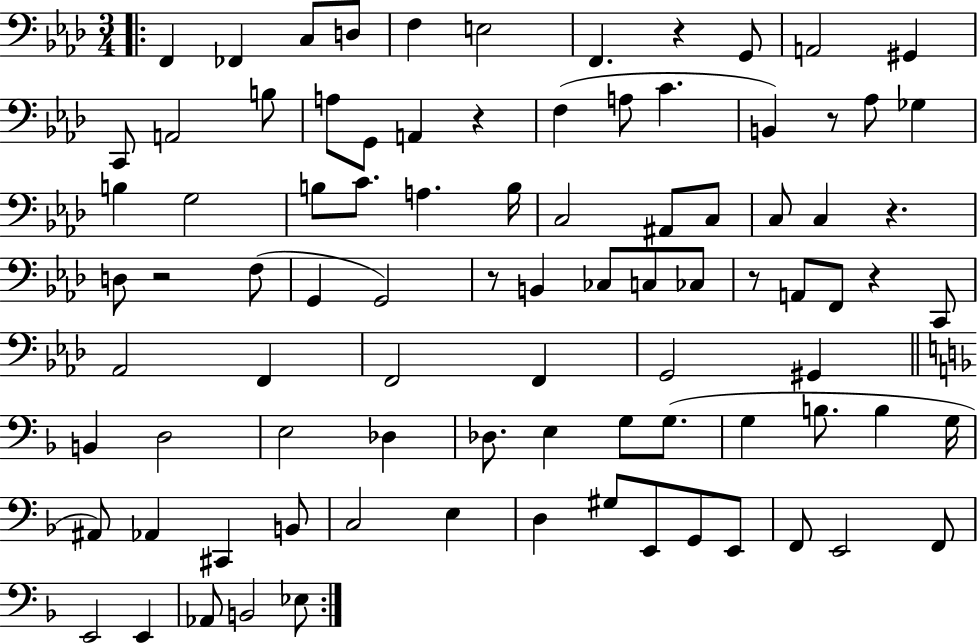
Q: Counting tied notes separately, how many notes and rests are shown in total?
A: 89